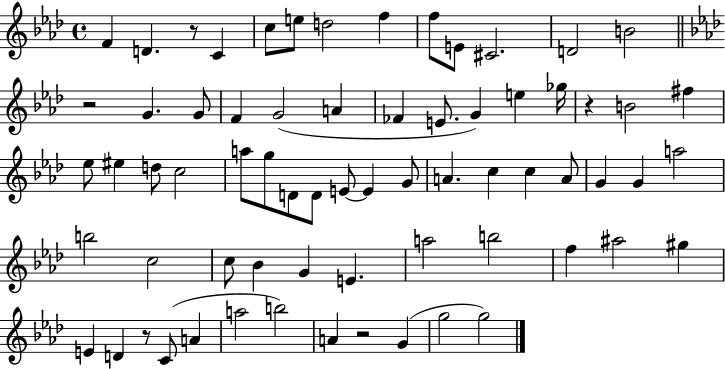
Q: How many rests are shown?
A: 5